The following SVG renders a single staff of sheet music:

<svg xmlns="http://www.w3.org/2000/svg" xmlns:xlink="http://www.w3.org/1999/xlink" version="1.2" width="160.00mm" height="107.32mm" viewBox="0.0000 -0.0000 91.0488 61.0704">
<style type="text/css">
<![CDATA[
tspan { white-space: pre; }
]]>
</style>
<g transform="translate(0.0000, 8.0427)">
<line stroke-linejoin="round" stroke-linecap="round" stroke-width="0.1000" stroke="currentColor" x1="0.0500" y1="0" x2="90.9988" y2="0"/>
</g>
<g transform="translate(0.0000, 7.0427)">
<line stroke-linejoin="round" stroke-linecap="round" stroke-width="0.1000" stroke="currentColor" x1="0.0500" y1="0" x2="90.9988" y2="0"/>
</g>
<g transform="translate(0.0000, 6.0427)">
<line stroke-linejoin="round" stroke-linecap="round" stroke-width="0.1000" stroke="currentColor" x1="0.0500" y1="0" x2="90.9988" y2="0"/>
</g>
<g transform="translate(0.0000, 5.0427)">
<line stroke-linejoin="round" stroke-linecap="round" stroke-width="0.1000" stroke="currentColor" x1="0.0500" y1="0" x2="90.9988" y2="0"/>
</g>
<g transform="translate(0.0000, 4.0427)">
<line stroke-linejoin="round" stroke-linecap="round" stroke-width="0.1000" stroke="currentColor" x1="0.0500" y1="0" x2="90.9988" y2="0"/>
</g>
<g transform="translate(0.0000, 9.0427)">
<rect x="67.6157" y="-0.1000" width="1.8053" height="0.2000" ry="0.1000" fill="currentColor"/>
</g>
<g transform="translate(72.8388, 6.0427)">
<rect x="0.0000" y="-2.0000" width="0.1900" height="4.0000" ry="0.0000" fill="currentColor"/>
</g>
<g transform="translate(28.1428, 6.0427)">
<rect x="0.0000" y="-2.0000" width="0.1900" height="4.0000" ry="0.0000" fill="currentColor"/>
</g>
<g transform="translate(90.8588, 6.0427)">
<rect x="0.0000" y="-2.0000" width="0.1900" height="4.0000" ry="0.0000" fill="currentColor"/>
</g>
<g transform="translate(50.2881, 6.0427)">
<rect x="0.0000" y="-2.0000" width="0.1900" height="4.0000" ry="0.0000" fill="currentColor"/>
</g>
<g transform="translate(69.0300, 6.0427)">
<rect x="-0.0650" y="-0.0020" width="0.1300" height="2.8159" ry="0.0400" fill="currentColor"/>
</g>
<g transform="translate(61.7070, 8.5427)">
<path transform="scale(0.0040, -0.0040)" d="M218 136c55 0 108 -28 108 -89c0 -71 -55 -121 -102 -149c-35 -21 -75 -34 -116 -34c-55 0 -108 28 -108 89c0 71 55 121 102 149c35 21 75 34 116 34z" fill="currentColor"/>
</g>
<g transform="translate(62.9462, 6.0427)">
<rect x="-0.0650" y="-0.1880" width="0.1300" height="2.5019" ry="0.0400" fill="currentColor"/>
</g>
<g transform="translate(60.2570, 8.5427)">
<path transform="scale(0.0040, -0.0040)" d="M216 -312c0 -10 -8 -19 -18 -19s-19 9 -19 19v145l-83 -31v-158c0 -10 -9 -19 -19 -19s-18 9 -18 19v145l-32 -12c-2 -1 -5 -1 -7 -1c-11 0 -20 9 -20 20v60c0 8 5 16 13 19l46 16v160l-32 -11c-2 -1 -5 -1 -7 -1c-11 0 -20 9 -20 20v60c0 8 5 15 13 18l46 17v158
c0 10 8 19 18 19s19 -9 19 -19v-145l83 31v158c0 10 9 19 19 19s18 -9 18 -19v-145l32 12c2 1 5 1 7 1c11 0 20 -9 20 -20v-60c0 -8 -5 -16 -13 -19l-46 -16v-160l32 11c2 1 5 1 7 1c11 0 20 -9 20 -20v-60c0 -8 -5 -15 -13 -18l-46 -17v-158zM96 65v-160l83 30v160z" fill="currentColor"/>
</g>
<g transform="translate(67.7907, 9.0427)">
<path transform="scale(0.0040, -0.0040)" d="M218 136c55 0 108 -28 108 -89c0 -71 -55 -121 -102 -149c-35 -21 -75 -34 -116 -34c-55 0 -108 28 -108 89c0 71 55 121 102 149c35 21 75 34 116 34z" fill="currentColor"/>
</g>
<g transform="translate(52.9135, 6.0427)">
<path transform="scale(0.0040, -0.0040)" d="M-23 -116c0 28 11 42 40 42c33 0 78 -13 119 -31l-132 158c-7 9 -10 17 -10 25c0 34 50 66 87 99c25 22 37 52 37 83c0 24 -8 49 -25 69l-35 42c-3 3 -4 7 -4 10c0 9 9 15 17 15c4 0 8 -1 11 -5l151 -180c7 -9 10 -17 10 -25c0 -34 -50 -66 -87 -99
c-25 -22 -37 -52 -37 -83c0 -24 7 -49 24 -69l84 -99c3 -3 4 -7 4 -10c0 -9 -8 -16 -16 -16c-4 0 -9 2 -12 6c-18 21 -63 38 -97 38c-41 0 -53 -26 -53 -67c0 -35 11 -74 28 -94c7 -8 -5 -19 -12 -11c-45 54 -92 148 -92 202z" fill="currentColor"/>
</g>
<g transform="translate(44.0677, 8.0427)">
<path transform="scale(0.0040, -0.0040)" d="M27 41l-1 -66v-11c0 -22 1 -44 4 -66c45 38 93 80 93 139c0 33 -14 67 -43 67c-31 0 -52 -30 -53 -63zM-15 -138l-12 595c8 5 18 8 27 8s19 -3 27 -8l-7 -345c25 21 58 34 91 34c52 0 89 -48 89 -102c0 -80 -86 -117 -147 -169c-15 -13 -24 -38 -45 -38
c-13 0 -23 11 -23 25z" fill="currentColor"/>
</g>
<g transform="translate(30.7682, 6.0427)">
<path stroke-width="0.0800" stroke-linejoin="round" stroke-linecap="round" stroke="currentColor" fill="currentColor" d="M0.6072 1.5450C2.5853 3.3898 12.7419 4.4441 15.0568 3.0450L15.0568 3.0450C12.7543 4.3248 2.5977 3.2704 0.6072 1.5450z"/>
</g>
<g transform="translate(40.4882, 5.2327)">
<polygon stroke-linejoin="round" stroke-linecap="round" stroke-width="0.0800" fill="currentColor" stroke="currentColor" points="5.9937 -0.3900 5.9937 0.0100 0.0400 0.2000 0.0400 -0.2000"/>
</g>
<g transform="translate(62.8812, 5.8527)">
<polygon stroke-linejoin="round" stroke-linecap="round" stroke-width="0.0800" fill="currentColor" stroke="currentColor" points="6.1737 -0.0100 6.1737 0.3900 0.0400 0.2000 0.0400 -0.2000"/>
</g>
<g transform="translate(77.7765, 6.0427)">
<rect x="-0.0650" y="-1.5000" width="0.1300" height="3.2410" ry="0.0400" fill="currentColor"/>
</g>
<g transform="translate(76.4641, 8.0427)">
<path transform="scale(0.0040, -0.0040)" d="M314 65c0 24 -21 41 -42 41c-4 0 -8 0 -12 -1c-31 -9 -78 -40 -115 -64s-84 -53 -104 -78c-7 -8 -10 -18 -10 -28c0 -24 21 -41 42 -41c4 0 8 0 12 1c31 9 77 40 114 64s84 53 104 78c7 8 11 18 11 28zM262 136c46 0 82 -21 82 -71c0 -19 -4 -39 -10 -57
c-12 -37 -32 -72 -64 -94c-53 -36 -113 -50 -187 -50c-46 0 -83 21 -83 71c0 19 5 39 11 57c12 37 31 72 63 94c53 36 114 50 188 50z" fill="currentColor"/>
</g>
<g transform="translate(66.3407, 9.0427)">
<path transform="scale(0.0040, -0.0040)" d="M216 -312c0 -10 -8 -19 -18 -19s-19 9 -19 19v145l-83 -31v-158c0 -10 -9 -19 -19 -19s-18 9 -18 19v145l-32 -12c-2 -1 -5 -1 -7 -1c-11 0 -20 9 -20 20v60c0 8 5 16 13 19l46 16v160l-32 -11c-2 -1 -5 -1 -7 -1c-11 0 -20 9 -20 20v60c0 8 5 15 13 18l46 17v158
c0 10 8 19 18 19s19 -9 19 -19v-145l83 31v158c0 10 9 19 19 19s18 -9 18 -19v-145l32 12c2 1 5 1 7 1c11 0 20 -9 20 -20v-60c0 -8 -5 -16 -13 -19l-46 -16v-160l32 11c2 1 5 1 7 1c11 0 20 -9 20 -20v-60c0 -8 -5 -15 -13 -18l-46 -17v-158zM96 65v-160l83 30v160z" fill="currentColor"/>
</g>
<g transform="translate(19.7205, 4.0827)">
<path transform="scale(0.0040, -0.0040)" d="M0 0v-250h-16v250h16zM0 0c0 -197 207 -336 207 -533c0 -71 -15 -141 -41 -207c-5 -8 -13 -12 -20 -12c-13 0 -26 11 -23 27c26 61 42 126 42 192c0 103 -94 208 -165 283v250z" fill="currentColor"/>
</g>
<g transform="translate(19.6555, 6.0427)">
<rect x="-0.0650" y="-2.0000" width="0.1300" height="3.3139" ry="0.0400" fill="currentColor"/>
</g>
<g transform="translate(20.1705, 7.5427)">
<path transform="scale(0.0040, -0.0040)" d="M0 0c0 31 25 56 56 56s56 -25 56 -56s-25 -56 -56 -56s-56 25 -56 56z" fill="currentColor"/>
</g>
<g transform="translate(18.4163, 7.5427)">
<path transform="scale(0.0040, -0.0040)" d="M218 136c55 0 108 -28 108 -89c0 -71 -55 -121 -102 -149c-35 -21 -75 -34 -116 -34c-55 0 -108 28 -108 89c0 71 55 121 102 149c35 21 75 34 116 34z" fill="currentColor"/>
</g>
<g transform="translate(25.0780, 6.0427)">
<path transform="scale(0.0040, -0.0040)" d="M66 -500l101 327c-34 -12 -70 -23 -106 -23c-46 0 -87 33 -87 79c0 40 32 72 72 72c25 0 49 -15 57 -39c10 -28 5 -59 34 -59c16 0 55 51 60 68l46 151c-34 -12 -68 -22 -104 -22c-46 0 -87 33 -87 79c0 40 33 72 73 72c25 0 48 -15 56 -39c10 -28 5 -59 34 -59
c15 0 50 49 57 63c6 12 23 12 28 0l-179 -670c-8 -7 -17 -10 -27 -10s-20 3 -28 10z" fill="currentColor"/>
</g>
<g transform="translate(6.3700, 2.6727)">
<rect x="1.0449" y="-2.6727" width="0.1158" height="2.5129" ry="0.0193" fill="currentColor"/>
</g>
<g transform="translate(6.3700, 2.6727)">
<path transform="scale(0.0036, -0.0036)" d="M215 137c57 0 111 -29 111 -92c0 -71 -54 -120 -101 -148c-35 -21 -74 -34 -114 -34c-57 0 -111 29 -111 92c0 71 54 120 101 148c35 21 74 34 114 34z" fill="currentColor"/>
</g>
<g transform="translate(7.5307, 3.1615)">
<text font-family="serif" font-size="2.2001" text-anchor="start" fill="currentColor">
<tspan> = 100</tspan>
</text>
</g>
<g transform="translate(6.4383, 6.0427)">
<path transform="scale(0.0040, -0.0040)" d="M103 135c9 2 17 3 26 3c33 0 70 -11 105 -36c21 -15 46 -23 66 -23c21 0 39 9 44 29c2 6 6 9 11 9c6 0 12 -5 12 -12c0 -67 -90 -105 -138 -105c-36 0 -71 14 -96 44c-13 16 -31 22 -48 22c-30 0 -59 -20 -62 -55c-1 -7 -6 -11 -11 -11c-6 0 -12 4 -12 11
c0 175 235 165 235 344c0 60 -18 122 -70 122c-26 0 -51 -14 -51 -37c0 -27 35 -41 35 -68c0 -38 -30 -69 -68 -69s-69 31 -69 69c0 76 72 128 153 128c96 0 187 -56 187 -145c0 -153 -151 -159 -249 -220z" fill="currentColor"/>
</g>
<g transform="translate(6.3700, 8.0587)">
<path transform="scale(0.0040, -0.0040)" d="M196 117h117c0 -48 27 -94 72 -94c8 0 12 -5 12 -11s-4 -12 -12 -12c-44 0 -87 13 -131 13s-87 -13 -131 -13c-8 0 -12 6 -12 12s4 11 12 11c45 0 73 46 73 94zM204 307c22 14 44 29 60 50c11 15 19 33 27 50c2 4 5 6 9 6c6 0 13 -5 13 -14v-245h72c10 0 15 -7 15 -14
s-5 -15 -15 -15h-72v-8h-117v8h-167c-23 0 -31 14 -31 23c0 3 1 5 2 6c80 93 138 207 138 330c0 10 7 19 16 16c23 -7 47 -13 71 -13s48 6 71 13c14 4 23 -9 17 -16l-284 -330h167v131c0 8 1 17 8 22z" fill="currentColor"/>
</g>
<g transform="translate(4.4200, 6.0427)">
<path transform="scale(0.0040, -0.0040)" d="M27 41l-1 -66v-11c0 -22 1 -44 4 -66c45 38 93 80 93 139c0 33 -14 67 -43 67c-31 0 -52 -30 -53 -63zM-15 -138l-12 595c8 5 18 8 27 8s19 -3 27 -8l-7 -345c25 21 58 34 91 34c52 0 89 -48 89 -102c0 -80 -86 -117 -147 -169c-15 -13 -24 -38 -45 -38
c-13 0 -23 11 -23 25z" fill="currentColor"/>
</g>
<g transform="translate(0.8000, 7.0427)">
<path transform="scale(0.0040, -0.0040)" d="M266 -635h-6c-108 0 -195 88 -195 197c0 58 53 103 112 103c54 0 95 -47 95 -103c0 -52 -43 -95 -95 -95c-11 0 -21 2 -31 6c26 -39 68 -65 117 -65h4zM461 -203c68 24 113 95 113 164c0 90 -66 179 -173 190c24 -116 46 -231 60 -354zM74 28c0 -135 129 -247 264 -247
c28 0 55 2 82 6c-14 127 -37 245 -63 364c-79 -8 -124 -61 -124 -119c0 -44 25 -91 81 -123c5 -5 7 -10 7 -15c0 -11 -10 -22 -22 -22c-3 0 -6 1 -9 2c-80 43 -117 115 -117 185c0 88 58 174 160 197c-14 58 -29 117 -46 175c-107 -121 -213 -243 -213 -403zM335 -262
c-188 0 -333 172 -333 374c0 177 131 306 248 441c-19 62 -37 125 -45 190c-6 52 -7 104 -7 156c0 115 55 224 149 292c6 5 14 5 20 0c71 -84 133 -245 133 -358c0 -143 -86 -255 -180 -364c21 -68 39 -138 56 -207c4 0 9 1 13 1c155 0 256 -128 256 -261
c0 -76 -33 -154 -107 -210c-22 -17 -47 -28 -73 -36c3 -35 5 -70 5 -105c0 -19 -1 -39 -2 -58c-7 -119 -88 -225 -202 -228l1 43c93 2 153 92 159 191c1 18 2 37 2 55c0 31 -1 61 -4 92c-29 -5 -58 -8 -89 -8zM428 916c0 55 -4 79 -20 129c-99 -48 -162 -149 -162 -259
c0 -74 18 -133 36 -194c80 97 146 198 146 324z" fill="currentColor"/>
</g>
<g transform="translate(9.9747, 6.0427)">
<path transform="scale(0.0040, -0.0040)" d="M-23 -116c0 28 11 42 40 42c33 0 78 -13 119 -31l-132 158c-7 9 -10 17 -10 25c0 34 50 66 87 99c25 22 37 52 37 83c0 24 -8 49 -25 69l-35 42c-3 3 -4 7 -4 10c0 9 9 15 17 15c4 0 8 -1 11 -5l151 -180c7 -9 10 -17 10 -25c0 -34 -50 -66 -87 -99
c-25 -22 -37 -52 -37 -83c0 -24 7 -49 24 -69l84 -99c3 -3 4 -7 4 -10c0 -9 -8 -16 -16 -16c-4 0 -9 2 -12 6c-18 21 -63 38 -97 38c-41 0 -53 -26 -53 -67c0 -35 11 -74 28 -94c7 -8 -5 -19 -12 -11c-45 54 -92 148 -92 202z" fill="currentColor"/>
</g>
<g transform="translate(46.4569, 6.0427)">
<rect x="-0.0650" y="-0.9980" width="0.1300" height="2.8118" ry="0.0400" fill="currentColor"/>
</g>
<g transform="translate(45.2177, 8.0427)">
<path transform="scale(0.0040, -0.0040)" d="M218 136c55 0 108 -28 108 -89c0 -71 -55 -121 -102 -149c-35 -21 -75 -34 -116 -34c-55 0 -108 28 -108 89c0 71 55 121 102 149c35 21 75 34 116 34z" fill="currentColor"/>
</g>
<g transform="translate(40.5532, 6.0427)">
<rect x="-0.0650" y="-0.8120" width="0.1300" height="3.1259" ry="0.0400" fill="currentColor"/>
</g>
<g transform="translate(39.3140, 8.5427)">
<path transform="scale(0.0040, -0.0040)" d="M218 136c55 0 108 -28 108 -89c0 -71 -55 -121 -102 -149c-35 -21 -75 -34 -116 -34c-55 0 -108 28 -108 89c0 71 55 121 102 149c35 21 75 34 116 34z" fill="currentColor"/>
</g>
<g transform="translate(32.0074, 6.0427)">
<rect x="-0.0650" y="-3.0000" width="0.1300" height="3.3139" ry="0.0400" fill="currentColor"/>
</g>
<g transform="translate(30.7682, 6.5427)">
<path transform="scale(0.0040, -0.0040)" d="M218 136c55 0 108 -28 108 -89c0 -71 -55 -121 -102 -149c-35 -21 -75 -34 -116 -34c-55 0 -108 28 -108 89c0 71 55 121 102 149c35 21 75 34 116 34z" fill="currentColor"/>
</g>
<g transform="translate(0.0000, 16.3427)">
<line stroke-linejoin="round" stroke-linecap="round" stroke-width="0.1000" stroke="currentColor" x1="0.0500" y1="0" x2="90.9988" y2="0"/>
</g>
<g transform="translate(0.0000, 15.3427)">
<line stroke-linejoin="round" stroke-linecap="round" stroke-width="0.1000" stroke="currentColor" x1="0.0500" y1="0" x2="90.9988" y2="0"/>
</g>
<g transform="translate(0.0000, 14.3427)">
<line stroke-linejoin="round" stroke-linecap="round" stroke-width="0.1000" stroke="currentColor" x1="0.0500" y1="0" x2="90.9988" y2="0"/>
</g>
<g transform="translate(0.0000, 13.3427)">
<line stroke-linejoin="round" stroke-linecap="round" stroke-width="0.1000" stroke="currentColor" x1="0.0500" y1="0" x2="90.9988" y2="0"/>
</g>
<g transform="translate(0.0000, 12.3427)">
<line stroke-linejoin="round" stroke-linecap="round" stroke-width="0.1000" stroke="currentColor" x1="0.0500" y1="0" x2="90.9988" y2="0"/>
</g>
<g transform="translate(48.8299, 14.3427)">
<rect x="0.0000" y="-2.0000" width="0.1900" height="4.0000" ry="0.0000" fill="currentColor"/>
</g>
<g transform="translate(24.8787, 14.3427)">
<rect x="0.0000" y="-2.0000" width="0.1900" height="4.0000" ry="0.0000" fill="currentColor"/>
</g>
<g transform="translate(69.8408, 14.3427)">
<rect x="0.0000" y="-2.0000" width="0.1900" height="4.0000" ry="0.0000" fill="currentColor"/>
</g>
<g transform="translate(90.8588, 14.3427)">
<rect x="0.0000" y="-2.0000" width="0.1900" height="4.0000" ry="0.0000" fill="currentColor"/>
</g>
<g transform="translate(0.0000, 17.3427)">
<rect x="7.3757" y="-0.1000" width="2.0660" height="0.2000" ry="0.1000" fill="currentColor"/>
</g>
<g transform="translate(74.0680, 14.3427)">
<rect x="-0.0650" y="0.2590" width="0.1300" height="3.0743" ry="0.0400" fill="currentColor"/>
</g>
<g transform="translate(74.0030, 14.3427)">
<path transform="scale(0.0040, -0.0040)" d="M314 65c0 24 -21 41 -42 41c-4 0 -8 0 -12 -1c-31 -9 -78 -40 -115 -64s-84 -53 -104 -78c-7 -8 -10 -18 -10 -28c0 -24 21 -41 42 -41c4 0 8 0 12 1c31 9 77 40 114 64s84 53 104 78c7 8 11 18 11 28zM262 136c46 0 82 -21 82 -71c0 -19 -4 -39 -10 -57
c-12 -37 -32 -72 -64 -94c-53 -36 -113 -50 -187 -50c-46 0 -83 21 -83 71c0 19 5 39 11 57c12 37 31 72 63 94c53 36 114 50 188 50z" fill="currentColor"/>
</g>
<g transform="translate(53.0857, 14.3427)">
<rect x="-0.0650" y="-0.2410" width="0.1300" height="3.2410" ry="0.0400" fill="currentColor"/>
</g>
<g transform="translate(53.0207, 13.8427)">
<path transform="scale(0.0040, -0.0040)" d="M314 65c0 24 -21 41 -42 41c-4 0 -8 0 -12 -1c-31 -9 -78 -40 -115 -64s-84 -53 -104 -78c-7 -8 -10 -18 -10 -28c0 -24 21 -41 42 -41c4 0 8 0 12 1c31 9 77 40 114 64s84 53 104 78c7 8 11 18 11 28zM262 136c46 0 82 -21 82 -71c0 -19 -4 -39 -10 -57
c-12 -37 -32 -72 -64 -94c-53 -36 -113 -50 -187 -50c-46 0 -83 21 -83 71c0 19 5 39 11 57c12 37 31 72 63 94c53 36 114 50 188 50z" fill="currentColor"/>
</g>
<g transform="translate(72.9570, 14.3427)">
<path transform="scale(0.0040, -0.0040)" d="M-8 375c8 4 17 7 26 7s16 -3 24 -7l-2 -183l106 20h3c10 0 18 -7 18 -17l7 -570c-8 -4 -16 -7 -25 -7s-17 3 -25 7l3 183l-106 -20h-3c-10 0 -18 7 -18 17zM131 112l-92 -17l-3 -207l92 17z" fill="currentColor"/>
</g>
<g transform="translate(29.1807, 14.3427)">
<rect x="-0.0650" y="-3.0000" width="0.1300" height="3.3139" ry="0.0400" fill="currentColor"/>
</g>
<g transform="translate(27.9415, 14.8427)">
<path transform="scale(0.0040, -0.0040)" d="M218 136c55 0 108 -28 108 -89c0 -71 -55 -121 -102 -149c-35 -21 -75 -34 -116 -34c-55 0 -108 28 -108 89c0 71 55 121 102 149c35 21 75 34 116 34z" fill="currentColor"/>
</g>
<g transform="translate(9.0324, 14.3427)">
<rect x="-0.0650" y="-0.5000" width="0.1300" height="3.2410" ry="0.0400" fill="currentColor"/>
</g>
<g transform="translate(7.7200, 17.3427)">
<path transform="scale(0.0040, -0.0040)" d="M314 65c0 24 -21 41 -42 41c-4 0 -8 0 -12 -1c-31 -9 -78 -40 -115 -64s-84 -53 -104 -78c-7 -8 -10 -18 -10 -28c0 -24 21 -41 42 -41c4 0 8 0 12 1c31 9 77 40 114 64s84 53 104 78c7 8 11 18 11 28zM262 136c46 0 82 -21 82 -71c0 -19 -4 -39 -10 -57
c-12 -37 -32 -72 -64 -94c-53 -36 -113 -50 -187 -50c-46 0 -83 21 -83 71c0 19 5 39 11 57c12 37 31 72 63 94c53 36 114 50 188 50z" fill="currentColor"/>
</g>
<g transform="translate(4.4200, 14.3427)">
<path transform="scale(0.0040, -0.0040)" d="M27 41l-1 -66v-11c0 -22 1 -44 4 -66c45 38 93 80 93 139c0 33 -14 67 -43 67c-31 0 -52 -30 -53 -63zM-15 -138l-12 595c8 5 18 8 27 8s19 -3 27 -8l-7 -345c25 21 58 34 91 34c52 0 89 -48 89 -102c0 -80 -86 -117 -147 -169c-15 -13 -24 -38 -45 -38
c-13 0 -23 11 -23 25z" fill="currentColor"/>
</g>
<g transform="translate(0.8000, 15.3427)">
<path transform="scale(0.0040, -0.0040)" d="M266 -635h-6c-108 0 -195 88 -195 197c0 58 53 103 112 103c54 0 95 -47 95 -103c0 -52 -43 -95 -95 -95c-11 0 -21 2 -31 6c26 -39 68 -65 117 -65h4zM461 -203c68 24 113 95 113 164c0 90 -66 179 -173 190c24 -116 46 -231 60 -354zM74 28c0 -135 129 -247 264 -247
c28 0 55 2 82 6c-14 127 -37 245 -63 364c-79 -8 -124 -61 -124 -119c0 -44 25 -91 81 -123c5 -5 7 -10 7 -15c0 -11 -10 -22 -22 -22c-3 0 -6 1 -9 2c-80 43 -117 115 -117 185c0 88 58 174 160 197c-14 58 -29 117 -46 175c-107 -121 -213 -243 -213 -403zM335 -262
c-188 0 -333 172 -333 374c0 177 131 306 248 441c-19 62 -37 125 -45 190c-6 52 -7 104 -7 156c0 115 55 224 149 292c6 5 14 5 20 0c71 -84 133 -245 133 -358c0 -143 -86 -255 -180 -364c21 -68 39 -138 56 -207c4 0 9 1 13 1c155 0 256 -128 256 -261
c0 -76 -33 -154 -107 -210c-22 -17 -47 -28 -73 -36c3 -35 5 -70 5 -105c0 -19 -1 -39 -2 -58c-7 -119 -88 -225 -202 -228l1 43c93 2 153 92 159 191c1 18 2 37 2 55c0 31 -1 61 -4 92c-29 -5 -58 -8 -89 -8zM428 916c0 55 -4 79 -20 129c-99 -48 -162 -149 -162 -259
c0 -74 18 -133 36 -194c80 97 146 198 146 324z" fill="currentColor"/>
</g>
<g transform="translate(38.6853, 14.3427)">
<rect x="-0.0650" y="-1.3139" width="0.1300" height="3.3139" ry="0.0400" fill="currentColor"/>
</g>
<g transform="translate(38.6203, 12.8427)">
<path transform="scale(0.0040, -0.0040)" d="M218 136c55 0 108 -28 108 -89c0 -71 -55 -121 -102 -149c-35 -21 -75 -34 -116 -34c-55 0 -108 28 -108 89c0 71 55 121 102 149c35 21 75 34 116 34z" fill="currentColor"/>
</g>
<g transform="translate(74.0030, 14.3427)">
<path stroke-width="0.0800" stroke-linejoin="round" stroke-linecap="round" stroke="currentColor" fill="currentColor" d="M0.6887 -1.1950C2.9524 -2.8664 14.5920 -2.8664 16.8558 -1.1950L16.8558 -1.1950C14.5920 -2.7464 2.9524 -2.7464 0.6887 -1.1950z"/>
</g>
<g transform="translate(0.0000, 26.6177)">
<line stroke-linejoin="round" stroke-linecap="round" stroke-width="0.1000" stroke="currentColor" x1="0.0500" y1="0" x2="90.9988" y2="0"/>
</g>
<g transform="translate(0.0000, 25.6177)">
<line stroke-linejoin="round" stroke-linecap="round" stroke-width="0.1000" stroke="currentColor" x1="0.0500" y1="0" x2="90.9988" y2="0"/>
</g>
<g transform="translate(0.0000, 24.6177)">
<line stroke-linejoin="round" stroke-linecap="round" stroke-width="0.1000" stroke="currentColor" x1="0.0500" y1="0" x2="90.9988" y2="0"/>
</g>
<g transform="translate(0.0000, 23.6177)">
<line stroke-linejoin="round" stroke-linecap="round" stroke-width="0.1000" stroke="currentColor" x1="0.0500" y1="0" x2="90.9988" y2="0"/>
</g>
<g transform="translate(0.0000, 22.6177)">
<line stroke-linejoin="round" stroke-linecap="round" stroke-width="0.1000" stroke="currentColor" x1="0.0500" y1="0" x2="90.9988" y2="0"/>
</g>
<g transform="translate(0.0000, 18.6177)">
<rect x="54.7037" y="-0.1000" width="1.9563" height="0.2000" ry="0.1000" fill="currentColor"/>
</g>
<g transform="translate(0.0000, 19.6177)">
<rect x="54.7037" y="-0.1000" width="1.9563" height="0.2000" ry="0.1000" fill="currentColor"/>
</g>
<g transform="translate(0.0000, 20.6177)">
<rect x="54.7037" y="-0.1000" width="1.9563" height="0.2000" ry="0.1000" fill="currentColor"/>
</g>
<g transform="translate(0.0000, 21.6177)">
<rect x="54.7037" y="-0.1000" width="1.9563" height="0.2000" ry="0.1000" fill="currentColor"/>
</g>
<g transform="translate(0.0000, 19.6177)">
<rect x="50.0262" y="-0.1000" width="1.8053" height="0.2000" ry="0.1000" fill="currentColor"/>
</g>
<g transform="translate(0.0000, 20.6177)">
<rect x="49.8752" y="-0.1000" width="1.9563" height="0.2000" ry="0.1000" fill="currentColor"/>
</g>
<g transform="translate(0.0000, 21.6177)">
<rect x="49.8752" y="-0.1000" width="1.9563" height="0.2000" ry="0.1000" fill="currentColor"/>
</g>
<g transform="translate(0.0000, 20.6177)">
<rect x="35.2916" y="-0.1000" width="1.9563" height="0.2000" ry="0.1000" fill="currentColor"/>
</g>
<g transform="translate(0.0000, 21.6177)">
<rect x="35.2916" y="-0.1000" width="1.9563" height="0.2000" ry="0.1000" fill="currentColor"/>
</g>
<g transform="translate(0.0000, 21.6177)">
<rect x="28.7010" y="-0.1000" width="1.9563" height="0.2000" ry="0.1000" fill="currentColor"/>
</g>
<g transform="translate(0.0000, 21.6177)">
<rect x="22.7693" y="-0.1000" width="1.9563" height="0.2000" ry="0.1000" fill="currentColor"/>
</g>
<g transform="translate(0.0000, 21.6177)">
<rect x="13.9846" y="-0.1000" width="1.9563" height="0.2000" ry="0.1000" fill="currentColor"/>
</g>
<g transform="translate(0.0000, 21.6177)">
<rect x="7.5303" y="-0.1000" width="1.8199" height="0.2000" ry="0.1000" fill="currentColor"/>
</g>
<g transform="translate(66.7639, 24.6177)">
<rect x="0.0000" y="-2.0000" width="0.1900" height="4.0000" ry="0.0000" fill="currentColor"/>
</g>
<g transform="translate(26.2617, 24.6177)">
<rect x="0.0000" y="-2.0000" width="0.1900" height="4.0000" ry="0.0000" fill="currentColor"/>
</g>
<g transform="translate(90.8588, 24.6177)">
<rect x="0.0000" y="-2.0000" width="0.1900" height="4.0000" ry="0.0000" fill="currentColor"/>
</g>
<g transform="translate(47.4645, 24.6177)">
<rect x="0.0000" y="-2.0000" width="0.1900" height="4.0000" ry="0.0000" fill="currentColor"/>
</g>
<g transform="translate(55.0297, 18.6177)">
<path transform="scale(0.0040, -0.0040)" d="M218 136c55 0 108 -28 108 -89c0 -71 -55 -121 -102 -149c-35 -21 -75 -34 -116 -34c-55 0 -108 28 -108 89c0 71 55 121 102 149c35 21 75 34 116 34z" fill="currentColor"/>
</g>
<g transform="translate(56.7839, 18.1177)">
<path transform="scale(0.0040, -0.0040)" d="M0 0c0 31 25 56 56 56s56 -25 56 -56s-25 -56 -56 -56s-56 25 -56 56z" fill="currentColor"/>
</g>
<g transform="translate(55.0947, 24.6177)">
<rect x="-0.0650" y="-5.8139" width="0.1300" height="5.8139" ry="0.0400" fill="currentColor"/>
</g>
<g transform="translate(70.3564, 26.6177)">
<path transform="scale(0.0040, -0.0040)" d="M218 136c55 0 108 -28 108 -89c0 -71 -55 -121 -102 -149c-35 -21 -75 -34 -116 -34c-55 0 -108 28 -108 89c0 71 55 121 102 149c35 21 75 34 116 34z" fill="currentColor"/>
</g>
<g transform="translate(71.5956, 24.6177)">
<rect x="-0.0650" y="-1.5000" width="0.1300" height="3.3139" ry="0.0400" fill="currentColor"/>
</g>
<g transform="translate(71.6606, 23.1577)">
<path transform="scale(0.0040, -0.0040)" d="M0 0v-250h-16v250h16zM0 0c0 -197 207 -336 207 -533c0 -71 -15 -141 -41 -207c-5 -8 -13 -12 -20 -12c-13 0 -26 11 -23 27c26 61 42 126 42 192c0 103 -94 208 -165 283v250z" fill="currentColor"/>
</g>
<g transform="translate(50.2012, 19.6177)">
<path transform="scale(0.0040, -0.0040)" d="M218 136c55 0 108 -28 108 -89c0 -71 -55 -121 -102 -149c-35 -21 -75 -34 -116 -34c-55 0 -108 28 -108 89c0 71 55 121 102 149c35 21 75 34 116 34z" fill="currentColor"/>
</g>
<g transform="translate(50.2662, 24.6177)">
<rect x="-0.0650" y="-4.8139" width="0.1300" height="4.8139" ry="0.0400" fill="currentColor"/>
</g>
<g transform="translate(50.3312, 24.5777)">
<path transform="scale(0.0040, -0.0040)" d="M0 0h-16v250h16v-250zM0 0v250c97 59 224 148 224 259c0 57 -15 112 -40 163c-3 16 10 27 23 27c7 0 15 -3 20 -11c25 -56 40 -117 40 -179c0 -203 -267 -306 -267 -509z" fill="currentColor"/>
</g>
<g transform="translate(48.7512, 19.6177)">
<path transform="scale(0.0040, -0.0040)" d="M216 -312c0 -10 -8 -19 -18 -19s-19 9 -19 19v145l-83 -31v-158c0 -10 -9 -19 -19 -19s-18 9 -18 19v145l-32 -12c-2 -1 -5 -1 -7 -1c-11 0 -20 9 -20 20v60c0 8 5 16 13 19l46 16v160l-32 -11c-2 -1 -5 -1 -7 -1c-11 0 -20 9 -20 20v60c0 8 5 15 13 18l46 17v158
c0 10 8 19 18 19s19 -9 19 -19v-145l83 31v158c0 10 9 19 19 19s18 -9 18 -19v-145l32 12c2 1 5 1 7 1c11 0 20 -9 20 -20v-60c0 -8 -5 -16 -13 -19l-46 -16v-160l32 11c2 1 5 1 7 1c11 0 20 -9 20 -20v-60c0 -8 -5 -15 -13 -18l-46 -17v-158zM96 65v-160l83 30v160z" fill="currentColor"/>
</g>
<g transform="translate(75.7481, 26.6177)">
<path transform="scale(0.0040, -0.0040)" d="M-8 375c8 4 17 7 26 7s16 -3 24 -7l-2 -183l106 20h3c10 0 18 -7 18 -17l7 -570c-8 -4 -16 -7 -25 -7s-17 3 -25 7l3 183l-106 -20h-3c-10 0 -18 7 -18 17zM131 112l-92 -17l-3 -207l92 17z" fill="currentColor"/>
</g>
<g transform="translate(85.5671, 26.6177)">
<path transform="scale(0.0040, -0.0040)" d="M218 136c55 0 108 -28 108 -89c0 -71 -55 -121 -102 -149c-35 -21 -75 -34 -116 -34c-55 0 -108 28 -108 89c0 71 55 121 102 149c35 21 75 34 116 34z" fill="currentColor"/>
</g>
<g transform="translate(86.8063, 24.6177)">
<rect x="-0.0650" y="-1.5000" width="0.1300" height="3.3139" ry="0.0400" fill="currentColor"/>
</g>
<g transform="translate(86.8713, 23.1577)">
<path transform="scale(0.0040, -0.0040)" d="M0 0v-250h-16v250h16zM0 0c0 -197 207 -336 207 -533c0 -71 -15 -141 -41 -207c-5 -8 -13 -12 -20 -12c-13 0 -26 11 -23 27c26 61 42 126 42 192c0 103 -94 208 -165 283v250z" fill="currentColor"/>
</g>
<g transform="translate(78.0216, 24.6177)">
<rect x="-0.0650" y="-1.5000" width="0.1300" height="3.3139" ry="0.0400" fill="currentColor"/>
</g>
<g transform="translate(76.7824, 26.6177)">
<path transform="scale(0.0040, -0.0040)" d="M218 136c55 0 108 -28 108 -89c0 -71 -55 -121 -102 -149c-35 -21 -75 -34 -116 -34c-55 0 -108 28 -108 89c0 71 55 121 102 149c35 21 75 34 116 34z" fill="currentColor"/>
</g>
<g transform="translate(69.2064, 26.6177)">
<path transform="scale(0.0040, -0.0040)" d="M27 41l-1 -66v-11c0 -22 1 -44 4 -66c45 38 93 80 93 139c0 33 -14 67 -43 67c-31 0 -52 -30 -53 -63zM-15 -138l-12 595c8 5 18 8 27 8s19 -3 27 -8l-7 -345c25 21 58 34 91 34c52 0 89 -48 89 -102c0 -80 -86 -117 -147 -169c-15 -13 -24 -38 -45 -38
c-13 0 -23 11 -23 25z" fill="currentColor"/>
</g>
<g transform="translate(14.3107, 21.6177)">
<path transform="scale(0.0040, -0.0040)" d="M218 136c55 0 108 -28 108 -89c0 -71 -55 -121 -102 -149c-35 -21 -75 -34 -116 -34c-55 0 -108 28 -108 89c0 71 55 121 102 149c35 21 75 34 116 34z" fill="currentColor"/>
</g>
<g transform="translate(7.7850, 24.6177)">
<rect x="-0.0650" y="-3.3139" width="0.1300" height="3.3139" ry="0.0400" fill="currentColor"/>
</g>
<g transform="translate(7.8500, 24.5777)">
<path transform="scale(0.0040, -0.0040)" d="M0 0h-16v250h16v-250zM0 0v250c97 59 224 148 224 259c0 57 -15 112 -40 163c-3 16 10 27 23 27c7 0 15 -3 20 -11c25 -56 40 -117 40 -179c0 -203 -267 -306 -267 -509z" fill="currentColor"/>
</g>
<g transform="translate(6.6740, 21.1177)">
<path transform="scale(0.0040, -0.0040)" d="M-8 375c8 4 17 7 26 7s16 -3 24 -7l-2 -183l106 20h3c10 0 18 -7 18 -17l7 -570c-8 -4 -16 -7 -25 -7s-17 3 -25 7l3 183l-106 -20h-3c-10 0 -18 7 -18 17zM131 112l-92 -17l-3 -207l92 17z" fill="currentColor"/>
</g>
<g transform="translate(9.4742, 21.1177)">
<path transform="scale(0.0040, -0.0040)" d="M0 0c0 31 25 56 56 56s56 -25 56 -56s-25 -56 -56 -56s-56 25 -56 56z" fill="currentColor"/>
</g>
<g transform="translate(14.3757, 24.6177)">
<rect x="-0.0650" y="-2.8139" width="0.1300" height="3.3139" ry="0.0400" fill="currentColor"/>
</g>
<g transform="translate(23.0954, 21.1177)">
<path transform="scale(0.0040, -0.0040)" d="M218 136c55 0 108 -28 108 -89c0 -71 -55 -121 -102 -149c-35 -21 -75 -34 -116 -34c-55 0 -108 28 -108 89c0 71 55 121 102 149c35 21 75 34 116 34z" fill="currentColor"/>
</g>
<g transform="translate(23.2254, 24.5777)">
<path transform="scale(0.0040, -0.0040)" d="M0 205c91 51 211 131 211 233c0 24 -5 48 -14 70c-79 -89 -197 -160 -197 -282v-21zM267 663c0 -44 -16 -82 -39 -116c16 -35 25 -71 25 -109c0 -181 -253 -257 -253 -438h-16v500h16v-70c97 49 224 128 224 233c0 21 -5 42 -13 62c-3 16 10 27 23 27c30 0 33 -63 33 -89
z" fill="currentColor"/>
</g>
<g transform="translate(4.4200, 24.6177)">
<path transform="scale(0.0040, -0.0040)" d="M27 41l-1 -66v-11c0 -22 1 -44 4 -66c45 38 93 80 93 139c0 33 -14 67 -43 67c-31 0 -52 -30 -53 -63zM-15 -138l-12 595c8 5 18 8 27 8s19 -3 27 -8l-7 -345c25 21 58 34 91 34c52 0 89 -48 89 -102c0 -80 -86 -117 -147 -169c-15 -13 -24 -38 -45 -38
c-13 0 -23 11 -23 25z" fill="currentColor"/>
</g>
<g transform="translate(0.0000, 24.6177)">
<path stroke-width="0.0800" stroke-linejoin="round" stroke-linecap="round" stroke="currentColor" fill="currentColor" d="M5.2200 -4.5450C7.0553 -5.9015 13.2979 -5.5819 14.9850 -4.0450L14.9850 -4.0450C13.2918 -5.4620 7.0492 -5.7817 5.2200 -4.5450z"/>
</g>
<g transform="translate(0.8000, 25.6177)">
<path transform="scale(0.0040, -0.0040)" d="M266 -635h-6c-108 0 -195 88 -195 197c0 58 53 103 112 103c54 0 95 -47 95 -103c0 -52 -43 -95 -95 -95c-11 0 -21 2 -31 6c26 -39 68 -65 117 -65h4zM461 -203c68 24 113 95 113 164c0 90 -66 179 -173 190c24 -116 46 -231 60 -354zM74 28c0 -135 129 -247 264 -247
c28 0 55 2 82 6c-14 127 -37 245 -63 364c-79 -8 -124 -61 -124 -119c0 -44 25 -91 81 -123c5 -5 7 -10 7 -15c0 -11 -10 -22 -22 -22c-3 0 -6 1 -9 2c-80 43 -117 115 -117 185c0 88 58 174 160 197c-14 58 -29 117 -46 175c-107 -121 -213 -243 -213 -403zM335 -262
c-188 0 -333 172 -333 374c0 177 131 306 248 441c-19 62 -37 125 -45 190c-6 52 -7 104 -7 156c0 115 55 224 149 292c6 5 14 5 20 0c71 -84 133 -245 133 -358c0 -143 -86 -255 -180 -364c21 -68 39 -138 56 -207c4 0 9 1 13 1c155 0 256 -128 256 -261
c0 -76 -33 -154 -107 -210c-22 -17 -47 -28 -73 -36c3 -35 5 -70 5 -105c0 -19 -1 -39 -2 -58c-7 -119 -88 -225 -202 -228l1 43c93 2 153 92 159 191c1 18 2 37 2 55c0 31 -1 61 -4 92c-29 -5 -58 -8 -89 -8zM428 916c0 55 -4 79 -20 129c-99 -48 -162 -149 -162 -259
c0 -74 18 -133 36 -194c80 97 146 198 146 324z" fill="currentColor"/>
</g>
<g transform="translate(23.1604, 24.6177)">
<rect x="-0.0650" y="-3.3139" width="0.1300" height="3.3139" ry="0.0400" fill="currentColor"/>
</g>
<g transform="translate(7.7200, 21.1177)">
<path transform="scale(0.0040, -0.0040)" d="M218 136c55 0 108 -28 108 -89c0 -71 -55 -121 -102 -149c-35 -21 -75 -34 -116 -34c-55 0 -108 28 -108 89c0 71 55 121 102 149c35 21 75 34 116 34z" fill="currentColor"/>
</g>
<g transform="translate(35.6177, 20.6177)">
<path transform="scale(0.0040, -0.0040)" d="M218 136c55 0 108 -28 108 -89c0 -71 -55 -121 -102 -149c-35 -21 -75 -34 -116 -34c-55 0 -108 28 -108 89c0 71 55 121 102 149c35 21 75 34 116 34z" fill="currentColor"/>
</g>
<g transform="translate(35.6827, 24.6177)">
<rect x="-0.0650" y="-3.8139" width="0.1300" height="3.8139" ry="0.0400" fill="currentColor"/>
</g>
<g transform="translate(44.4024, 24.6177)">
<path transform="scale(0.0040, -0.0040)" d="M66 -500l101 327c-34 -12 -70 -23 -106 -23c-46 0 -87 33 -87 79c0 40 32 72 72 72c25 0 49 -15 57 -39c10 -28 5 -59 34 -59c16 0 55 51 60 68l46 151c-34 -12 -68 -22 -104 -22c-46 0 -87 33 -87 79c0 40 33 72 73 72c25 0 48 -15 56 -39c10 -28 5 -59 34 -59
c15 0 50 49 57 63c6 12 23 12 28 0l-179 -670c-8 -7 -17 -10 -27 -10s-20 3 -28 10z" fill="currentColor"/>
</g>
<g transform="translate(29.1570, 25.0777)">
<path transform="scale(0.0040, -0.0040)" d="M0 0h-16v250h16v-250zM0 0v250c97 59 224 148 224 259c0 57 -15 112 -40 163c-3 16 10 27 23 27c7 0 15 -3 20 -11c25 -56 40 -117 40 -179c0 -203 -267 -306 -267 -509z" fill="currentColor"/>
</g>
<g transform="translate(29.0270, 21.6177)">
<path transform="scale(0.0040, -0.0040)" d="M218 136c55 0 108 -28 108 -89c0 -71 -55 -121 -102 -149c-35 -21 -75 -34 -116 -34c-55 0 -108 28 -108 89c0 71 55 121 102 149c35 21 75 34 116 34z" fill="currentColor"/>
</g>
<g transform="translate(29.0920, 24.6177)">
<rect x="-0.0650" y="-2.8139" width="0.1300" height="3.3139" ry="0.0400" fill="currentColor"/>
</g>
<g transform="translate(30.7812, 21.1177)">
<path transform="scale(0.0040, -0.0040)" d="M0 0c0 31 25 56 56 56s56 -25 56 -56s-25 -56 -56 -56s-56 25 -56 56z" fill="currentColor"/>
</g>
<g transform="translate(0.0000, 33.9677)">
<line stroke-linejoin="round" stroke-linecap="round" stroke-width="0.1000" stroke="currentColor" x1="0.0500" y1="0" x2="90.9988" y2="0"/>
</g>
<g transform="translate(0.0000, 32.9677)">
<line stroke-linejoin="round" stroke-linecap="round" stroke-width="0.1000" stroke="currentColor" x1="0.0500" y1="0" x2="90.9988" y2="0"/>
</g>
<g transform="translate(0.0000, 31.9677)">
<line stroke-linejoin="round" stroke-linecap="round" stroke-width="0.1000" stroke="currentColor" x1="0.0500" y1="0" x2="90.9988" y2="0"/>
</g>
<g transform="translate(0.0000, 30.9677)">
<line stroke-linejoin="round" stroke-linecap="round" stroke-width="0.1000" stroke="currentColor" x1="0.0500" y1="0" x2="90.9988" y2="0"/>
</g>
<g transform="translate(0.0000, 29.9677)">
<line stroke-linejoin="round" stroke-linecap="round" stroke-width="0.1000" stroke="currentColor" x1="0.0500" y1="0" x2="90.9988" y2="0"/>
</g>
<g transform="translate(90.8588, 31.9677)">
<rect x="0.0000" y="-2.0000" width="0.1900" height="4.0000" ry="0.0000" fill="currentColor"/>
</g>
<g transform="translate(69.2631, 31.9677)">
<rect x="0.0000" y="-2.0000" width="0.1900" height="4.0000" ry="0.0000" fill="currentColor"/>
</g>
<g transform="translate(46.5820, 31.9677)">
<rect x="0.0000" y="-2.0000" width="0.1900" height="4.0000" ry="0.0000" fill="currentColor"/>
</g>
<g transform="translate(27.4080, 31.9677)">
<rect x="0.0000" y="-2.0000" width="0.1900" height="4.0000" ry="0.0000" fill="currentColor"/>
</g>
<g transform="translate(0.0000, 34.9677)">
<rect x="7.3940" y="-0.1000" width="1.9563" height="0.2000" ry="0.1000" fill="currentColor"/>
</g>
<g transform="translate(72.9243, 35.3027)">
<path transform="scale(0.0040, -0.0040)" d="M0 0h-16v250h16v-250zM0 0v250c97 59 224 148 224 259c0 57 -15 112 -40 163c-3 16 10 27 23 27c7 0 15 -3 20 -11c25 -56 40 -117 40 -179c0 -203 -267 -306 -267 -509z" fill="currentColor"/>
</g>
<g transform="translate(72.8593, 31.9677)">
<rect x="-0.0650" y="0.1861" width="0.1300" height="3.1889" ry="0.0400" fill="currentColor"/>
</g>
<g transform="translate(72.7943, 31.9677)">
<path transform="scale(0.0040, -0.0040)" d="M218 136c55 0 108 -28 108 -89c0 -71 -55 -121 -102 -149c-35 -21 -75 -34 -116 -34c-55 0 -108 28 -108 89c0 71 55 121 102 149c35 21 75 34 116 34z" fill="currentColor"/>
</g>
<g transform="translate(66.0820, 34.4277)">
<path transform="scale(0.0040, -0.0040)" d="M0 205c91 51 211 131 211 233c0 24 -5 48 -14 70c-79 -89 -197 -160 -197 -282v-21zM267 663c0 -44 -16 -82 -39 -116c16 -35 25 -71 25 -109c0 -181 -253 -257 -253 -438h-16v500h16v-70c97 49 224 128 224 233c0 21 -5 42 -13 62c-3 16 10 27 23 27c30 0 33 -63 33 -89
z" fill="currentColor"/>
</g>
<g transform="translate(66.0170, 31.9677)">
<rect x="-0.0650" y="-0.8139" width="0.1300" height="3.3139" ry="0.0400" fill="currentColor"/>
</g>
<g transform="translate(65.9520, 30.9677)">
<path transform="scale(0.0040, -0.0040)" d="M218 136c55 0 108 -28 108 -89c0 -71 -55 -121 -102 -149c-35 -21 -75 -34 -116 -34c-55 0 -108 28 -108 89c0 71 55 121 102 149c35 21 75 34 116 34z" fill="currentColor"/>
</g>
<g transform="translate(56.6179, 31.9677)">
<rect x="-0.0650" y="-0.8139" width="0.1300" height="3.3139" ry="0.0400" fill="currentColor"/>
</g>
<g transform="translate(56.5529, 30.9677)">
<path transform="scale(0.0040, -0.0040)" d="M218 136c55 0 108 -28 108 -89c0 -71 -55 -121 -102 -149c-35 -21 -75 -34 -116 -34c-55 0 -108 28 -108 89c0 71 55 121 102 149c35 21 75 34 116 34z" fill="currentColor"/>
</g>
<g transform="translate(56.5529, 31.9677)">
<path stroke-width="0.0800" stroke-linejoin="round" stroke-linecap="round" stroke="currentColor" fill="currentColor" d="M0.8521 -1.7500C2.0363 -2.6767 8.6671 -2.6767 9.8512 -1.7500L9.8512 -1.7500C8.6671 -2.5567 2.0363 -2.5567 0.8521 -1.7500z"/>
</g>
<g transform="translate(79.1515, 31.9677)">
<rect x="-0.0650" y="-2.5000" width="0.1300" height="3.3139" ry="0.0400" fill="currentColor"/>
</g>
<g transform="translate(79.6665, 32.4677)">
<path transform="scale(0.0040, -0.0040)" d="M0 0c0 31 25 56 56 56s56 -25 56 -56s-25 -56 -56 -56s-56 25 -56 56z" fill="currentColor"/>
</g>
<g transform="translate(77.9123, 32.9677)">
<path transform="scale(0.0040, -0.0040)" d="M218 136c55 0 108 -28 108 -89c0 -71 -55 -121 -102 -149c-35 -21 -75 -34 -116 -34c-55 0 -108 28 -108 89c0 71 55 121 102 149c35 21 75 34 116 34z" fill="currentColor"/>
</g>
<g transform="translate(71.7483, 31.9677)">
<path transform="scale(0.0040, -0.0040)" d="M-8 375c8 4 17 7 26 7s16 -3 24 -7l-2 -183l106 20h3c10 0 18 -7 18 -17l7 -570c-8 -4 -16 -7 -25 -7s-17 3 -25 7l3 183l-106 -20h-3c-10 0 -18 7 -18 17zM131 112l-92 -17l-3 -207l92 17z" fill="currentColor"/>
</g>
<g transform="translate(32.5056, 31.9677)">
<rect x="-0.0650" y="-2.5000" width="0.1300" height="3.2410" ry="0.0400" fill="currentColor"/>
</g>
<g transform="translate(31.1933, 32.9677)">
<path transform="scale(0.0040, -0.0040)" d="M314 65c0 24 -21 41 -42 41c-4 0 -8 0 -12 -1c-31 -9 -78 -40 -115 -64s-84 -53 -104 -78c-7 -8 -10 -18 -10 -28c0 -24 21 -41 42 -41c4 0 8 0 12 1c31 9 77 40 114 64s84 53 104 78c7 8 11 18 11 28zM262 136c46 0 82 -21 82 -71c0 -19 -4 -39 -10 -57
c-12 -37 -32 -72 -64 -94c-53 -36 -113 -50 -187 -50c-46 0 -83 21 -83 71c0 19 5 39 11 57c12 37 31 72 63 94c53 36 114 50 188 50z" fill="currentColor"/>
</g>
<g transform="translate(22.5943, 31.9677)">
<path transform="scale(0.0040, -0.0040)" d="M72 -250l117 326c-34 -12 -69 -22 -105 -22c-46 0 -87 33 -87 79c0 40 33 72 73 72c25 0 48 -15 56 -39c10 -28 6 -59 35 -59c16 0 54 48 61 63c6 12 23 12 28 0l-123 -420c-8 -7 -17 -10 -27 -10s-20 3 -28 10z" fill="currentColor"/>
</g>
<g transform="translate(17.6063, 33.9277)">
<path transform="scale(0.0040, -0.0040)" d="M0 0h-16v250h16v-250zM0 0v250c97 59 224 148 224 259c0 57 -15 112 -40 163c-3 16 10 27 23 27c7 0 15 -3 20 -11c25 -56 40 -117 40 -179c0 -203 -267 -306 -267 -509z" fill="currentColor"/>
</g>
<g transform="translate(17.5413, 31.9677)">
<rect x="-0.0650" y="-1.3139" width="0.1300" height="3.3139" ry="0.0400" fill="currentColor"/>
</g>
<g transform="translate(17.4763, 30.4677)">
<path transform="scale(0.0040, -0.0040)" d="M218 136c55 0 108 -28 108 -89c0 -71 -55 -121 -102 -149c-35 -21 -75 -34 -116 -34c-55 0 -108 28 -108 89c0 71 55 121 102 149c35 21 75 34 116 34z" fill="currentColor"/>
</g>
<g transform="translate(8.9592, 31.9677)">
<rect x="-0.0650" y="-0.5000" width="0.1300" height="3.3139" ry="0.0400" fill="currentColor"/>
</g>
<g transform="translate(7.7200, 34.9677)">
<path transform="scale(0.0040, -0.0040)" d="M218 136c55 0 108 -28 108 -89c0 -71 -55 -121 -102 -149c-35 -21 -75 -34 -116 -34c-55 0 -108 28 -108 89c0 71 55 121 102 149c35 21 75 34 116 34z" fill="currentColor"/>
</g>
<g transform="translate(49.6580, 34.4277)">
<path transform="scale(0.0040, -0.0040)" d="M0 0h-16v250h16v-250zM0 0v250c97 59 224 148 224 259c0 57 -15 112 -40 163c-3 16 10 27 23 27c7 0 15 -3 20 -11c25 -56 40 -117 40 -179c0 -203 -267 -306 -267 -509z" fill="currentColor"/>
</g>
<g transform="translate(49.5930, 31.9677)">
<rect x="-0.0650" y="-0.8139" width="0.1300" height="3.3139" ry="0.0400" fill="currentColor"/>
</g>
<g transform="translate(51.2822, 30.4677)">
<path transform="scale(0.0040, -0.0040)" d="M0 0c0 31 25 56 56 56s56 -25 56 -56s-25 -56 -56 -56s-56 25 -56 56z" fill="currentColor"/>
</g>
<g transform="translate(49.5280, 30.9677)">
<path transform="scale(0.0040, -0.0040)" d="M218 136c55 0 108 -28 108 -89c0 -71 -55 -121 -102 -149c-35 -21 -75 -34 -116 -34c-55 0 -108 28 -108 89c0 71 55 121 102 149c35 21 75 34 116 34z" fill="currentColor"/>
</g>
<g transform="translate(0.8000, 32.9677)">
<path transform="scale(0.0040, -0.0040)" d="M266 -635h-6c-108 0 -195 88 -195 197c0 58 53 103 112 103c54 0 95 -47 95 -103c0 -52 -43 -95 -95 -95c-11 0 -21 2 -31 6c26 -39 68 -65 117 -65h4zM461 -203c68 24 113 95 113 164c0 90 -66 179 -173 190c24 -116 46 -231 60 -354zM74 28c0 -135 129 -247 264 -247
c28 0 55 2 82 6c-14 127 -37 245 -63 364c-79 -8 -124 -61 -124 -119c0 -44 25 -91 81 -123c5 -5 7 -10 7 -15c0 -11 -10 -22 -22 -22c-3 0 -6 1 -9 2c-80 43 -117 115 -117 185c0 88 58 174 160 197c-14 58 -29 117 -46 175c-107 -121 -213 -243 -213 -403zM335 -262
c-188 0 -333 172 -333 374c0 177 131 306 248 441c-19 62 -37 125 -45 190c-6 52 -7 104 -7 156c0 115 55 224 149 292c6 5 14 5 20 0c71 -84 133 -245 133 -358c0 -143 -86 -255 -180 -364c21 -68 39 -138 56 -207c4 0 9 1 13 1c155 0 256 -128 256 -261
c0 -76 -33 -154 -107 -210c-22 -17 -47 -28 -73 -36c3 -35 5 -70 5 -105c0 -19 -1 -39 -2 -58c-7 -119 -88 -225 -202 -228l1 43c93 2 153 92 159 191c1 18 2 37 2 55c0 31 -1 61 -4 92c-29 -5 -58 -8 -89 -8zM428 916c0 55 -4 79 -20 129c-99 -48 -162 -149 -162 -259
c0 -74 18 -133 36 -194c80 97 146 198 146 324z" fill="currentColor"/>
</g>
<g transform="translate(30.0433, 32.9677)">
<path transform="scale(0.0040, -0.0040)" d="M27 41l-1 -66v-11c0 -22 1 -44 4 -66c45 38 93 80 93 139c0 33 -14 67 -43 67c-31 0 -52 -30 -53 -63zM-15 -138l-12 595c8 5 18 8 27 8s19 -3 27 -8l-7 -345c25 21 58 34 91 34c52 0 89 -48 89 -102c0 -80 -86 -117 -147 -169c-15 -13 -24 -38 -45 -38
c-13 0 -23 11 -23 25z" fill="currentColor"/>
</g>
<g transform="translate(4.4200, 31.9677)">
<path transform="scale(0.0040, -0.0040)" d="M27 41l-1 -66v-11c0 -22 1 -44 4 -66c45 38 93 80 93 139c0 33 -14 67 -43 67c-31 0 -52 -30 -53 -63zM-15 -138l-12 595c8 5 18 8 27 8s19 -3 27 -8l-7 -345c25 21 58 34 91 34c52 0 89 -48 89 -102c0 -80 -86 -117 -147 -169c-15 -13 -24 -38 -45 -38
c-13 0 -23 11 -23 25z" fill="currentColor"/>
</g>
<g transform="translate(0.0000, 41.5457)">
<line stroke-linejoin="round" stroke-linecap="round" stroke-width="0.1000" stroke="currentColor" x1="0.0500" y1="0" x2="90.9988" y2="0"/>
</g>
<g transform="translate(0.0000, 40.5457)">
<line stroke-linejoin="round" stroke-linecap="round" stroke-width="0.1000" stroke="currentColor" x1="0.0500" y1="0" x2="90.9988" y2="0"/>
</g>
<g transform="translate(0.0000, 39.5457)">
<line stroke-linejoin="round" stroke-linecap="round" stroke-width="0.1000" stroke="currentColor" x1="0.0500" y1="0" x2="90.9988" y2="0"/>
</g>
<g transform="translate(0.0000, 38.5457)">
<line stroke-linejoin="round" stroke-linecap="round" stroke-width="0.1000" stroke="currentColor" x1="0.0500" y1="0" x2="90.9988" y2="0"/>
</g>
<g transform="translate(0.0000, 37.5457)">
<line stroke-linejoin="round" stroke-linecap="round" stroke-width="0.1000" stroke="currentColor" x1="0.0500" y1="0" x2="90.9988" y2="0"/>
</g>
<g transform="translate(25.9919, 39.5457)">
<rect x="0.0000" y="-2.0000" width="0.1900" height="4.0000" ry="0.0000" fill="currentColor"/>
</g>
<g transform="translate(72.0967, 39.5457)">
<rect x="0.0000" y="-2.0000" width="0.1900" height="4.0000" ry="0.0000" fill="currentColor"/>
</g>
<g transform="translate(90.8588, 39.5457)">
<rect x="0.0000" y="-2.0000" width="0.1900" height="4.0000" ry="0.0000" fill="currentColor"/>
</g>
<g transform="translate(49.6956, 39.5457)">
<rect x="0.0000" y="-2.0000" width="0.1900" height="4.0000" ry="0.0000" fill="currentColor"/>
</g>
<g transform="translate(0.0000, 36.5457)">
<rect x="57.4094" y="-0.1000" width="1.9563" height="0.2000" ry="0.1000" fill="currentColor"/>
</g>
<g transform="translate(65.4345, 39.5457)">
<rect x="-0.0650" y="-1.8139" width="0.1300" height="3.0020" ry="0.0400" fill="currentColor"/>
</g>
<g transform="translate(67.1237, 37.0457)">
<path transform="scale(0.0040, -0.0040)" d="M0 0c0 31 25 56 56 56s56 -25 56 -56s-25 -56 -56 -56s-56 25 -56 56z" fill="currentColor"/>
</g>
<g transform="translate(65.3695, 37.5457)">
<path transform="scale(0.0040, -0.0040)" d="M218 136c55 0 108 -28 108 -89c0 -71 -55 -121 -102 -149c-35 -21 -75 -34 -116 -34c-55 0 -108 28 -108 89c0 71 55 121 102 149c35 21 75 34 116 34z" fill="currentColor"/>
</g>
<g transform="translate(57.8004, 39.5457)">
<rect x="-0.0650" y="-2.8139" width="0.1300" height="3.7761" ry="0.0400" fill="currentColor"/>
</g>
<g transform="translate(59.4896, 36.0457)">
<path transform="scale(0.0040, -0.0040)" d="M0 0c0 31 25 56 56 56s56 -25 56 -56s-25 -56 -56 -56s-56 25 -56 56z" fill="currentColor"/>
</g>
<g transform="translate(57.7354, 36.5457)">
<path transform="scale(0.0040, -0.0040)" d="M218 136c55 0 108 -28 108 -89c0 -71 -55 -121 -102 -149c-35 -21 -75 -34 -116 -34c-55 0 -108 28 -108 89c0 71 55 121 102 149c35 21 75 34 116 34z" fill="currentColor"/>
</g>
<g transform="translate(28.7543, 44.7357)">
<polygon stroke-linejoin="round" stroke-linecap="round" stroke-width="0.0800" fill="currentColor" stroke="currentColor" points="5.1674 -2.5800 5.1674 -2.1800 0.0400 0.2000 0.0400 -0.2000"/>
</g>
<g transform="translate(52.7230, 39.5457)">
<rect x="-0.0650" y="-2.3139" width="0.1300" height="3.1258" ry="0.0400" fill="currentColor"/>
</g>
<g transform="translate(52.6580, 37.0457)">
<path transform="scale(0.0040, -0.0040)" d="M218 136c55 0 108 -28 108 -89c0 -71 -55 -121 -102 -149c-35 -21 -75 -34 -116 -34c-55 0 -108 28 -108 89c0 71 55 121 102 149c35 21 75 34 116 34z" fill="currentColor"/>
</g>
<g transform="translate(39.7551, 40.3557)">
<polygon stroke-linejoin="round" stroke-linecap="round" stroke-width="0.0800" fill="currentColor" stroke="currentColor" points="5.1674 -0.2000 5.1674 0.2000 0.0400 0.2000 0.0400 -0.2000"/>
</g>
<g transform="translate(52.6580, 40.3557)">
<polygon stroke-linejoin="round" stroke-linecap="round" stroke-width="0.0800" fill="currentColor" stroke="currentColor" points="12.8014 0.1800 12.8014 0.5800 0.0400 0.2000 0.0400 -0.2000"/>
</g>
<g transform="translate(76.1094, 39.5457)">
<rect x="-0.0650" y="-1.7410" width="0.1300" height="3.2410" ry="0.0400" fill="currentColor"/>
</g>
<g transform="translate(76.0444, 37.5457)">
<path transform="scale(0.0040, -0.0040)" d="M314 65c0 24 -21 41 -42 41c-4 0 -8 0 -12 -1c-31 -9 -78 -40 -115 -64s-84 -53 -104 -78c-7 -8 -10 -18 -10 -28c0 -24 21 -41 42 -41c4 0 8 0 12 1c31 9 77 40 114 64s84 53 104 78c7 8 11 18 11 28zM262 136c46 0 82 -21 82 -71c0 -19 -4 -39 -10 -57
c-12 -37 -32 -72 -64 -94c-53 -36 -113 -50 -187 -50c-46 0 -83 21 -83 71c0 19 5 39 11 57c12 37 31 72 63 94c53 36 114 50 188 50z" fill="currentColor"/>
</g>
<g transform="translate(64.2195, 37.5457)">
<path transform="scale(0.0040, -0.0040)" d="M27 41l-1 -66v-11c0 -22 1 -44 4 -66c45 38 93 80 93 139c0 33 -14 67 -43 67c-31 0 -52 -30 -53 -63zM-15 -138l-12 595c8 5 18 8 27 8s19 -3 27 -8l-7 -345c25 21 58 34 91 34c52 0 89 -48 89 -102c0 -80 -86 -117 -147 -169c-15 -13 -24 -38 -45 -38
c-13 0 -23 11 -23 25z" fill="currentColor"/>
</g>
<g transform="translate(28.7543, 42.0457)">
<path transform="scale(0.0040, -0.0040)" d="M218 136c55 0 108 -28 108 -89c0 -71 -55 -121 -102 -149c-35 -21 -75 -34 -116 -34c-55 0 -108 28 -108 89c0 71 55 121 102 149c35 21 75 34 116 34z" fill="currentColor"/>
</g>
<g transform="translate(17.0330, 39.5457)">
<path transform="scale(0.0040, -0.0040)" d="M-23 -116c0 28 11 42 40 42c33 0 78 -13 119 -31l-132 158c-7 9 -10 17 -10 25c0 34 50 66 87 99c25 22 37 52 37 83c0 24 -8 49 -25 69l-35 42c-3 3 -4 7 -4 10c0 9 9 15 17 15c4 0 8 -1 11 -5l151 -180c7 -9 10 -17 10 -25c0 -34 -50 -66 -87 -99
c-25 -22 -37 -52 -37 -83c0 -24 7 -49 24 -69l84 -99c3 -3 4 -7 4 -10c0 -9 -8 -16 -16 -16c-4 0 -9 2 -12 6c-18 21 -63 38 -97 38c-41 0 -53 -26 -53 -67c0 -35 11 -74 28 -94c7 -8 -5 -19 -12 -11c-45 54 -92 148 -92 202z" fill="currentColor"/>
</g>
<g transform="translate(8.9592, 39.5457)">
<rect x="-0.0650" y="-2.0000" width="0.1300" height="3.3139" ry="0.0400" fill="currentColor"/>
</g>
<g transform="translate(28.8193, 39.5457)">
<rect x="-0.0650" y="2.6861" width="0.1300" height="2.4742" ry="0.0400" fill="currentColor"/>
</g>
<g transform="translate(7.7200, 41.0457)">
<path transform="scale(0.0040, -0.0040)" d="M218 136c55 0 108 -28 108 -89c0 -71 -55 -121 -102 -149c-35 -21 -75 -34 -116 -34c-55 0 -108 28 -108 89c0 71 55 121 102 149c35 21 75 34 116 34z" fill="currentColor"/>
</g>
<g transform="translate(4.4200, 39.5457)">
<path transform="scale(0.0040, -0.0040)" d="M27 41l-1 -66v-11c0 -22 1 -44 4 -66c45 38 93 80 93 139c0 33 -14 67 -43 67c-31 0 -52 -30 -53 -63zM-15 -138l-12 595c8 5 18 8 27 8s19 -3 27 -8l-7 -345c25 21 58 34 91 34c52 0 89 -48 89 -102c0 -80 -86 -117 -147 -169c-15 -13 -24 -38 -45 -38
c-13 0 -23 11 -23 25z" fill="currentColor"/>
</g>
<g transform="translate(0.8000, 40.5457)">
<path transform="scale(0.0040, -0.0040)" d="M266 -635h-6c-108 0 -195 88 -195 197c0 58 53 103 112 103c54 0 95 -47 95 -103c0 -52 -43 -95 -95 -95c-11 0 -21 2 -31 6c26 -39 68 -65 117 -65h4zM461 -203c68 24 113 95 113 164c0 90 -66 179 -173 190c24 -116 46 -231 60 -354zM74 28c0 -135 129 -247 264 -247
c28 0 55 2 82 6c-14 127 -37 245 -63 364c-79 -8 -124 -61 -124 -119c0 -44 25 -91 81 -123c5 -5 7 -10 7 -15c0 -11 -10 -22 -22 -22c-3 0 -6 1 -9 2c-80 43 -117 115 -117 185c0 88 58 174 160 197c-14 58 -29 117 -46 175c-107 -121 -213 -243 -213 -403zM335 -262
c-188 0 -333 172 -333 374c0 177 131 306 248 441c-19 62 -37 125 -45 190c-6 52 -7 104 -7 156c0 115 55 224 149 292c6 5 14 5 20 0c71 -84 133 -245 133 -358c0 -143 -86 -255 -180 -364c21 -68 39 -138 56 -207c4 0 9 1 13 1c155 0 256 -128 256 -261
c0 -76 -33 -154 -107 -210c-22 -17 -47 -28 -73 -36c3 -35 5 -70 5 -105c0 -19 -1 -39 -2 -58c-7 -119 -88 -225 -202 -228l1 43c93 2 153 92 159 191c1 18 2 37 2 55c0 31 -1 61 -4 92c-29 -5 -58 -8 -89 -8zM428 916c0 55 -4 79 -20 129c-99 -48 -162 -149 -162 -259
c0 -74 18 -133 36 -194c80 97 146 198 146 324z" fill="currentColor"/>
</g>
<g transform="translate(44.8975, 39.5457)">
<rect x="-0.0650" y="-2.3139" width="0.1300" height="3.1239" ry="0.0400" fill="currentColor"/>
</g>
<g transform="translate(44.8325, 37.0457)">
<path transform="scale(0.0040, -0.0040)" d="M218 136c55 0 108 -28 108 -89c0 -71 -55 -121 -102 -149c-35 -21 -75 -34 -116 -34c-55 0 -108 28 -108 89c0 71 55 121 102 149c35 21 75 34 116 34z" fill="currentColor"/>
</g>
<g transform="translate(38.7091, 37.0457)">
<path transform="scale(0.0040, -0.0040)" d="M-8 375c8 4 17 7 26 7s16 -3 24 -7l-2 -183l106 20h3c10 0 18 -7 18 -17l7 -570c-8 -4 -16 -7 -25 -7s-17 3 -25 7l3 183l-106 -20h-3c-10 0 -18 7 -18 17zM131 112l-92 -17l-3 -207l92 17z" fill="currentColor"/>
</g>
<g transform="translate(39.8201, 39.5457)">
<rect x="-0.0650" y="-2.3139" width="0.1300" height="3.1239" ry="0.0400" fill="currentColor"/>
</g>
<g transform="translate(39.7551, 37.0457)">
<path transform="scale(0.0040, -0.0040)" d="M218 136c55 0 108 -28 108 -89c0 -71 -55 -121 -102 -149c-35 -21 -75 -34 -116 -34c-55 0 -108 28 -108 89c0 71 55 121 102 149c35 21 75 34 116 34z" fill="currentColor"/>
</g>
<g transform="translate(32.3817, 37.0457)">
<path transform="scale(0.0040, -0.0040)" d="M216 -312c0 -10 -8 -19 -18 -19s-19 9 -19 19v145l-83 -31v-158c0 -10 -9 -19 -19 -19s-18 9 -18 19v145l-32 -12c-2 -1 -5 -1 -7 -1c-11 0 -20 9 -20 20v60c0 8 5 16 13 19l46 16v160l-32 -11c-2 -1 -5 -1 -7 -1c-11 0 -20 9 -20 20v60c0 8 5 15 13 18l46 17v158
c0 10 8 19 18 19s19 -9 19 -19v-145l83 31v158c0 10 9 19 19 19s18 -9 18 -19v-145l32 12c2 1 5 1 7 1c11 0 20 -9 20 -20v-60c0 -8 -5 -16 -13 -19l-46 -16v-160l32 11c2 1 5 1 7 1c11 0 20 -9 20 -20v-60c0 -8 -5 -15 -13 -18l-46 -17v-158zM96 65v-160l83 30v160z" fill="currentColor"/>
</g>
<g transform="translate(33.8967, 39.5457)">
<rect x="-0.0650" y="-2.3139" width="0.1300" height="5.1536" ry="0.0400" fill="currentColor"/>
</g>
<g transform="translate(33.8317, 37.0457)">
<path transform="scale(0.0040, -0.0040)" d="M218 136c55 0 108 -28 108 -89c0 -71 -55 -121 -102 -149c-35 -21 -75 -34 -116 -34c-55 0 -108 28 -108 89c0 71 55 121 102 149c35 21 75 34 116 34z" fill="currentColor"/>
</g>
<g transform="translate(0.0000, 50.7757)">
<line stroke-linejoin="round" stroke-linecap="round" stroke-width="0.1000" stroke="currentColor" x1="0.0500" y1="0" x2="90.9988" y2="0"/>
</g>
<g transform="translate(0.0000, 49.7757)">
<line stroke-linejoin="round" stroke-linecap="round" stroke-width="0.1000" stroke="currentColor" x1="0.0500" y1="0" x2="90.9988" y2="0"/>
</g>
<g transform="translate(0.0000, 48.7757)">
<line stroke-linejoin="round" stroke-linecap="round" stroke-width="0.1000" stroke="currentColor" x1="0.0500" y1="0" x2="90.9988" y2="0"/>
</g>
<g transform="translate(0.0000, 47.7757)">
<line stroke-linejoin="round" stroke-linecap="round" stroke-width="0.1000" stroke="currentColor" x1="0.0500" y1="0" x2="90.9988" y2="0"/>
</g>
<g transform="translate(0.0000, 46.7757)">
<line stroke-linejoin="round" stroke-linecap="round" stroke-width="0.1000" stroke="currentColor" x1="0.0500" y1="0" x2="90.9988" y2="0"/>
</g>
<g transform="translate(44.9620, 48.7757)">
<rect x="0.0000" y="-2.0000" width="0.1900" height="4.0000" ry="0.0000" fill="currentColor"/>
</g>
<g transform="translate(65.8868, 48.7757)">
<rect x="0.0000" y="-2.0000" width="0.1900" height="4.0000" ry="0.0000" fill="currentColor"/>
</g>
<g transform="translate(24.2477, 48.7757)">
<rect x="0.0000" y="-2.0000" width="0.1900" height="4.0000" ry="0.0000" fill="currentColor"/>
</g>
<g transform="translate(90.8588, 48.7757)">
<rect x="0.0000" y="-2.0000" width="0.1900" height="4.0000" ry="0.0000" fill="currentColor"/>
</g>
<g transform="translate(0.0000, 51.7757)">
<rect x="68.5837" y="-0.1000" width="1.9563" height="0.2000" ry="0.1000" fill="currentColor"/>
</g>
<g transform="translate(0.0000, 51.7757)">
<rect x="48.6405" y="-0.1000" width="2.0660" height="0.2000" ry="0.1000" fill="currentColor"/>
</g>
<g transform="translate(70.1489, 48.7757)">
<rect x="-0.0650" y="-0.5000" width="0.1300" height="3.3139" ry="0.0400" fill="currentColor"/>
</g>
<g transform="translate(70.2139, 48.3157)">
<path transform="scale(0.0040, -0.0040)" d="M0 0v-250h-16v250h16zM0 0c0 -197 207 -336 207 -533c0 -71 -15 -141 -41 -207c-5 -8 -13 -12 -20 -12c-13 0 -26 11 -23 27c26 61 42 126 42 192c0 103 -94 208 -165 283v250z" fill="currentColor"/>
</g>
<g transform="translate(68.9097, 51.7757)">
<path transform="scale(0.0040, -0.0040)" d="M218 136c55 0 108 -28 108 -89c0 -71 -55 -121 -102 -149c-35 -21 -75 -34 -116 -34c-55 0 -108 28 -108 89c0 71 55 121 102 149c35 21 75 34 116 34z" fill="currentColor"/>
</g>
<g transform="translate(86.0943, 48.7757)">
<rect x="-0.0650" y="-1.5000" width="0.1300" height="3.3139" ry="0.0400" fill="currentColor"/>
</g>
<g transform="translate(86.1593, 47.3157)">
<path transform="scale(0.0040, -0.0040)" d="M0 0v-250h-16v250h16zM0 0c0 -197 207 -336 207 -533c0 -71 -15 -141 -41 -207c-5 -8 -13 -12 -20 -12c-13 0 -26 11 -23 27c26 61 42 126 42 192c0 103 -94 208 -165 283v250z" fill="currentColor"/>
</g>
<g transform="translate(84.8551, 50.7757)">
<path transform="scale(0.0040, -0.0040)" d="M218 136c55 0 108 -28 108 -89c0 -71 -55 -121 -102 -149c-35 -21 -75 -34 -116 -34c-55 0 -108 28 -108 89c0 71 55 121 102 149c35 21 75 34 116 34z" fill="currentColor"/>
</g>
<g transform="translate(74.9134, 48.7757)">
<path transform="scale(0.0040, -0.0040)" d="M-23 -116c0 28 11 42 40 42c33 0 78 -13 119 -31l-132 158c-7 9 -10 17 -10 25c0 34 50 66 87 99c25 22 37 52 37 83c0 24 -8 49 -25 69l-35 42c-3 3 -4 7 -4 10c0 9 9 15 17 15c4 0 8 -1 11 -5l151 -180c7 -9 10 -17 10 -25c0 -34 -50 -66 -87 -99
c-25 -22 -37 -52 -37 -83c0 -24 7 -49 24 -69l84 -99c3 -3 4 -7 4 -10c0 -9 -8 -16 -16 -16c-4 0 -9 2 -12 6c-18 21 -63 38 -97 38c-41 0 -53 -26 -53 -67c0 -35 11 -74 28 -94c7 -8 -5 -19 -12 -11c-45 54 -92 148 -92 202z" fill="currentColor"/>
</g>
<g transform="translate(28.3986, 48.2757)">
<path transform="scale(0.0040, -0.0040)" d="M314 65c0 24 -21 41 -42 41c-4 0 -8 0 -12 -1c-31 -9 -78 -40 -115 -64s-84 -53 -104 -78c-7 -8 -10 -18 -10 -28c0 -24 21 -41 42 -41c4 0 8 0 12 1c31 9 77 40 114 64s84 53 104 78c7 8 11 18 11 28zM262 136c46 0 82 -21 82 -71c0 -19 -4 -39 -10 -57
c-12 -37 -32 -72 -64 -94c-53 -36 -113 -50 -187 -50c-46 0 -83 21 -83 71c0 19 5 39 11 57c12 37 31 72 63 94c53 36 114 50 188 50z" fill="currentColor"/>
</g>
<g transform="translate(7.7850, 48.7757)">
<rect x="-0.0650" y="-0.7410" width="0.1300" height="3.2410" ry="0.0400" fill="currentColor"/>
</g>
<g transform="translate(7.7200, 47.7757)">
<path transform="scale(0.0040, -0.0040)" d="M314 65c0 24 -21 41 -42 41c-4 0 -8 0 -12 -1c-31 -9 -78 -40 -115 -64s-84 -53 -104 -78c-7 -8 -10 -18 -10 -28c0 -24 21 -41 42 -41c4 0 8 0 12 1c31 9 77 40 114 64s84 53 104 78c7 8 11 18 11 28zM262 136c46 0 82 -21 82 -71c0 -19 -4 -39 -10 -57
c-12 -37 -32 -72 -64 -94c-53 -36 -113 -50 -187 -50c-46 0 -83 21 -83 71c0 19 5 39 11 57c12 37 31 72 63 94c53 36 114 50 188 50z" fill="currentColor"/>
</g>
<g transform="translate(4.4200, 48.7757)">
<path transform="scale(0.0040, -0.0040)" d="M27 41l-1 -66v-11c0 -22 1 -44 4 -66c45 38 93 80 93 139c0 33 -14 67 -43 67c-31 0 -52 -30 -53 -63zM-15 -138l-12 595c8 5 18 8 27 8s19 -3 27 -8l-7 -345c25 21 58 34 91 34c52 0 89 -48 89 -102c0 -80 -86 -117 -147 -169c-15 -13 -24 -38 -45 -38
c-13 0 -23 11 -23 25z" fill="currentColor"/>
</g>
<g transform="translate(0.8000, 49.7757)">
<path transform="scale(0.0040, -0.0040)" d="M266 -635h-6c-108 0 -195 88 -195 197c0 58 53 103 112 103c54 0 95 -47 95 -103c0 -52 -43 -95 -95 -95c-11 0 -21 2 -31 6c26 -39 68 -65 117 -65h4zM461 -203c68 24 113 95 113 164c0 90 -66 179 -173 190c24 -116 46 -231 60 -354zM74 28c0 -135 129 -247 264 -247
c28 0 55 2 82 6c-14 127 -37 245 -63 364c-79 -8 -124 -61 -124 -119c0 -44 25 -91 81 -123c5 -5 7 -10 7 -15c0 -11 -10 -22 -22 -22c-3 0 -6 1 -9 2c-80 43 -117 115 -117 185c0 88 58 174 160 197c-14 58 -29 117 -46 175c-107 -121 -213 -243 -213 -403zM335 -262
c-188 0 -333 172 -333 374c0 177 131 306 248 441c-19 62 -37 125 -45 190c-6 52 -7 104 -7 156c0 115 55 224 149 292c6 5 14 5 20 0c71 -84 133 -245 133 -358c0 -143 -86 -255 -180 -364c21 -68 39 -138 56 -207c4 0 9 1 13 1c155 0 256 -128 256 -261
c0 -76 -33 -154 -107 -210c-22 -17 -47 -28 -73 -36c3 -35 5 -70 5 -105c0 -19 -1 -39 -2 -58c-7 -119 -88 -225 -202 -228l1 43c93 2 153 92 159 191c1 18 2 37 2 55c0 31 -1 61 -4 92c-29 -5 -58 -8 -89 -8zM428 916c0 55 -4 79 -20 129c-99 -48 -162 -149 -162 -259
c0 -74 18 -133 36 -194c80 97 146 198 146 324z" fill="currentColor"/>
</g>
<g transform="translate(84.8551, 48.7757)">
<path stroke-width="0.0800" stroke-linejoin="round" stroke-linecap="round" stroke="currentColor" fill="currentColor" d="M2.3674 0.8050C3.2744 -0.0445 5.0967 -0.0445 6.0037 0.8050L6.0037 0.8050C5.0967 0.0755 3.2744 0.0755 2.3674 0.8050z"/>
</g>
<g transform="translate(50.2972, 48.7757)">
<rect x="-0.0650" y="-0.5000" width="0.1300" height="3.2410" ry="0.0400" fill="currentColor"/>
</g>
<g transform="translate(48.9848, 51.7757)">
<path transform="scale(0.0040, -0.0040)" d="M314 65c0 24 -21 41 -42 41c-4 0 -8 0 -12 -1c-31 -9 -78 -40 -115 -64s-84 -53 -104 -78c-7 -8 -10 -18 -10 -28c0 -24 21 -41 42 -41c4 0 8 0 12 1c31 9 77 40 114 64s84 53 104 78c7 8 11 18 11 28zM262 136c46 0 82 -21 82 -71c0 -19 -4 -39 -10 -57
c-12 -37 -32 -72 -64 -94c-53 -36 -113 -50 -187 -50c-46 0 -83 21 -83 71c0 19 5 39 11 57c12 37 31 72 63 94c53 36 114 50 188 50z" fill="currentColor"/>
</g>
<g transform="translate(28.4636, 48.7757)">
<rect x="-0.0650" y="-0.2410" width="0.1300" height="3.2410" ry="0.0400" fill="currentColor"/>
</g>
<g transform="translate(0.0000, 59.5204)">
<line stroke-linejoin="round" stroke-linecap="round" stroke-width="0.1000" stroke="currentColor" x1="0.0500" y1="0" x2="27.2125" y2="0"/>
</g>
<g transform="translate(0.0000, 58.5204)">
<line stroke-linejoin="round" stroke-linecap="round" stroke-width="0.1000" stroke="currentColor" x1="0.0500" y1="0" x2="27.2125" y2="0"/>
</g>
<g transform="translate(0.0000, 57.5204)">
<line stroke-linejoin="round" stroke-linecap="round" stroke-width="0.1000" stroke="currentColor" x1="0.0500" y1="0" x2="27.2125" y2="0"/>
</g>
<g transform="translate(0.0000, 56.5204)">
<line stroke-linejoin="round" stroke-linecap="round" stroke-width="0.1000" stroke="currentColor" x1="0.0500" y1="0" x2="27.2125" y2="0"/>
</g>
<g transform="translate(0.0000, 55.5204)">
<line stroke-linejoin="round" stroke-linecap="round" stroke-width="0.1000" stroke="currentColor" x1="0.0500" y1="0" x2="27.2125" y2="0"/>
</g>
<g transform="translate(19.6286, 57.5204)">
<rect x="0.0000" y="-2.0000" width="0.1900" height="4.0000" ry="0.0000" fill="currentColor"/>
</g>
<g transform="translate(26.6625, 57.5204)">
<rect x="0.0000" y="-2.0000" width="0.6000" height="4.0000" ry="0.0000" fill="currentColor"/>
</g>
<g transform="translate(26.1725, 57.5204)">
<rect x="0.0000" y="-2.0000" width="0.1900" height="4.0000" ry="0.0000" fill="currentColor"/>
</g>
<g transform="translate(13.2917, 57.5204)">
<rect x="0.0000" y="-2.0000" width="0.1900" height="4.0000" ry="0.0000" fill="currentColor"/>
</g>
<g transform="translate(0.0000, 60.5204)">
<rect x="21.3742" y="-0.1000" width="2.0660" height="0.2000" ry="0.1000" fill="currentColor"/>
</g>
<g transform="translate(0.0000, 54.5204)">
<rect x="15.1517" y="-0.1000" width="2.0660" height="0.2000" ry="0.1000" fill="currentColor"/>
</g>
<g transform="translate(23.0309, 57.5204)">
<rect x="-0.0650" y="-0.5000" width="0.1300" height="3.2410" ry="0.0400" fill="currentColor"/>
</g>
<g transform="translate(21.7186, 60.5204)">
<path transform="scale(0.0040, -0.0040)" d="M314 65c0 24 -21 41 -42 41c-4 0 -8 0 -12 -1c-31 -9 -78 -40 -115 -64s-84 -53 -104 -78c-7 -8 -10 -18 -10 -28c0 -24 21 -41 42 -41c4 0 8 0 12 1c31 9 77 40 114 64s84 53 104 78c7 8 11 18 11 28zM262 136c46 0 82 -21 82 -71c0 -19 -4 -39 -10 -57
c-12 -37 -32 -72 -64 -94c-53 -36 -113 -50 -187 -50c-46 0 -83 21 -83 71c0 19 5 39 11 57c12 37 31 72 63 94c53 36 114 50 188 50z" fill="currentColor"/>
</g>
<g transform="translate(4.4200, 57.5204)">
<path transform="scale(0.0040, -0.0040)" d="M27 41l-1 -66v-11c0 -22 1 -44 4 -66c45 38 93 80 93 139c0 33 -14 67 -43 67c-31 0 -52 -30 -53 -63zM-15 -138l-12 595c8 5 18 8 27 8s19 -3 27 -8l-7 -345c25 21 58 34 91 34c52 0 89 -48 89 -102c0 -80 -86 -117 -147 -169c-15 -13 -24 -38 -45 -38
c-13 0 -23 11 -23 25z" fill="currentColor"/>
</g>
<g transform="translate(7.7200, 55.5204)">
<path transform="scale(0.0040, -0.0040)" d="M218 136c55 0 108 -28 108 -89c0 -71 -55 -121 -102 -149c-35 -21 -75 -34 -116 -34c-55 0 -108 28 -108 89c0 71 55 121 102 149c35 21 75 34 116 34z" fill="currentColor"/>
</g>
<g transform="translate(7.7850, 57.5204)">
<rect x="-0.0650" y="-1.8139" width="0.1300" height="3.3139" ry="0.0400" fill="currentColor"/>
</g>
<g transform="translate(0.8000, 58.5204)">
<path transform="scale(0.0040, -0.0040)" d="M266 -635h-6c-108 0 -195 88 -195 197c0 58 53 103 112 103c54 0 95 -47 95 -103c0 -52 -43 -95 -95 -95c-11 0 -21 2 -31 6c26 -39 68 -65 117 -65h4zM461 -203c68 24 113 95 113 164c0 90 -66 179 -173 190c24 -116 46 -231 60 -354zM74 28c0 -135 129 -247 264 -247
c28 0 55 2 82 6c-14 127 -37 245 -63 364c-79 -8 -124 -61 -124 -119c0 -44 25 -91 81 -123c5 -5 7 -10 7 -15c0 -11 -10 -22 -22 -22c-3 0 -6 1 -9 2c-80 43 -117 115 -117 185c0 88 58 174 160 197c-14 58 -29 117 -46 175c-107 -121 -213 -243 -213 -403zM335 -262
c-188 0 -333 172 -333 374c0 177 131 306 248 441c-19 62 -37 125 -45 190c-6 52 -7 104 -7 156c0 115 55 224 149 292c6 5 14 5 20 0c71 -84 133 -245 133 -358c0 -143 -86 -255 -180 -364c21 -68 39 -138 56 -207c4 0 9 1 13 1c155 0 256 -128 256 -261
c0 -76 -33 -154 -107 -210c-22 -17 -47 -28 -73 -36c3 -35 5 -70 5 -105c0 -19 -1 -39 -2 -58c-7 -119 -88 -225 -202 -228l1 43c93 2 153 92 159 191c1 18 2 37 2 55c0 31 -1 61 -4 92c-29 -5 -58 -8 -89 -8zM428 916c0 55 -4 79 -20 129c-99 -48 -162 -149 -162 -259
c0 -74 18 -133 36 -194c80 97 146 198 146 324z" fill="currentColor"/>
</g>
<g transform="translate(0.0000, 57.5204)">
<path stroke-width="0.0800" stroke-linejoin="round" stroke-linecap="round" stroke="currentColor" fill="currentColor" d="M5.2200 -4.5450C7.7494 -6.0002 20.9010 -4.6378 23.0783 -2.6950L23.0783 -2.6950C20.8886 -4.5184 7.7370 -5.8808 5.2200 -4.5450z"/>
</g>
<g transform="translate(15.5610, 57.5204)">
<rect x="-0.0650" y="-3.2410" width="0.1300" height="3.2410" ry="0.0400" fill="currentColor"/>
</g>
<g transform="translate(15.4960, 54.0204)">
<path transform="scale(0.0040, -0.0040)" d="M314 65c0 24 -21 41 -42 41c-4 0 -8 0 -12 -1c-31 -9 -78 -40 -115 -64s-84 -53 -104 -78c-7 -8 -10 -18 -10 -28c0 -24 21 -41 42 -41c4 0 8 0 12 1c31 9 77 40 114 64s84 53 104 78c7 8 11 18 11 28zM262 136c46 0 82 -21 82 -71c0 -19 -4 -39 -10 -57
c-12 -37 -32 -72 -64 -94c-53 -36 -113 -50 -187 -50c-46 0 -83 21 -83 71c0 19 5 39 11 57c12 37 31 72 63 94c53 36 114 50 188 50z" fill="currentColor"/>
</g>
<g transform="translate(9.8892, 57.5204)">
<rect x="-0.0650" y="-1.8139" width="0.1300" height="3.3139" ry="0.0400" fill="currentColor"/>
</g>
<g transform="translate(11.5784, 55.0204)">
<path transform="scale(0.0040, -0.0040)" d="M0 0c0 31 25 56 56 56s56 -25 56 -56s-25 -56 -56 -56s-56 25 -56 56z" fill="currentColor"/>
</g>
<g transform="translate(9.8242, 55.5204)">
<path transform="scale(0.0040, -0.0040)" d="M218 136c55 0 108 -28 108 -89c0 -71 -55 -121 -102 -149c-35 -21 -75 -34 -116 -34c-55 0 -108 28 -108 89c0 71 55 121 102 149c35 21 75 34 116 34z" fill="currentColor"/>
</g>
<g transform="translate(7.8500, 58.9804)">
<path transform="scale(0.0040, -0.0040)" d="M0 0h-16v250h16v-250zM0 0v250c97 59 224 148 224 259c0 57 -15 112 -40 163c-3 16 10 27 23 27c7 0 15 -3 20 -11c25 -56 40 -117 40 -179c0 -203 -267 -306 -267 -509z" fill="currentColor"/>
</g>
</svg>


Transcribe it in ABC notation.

X:1
T:
M:2/4
L:1/8
Q:1/4=100
K:F
z2 F3/2 z/2 | (A2 D _E) | z2 ^D ^C | E4 |
C4 | A2 e2 | c4 | (=B4 |
=b3/2 a2) =b/2 | a3/2 c'2 z/2 | ^e' g'3 | _E =E2 =E |
C2 e z | _G4 | d3/2 d2- d/2 | =B G3 |
F2 z2 | D ^g =g =g | g a3/2 _f3/2 | f4 |
d4 | c4 | C4 | C z2 (E |
f f3 | b4 | C4) |]